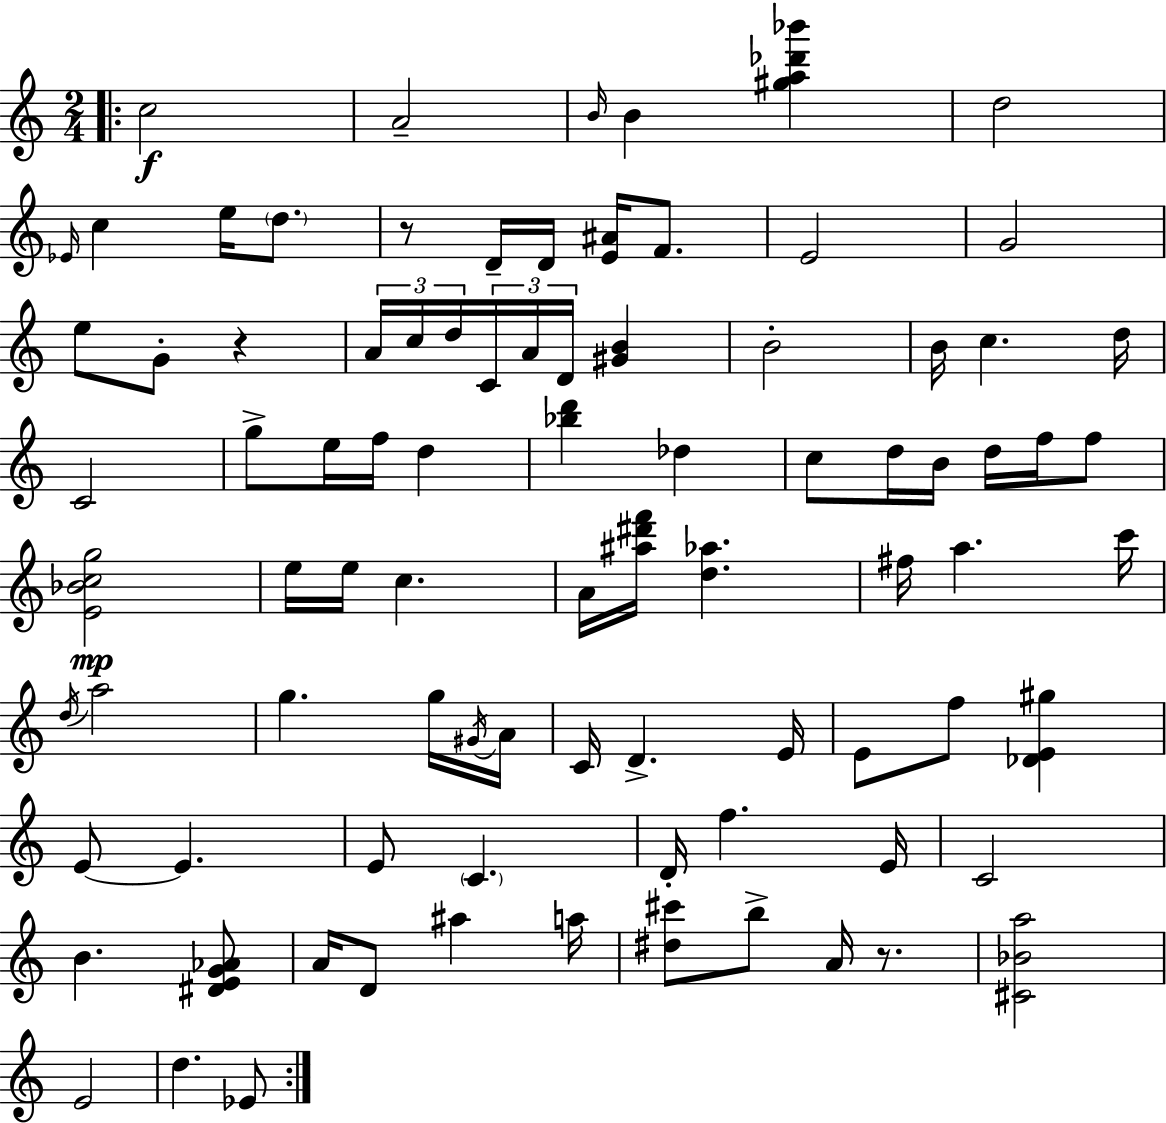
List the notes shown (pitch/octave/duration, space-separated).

C5/h A4/h {B4/s} B4/q [G#5,A5,Db6,Bb6]/q D5/h {Eb4/s} C5/q E5/s D5/e. R/e D4/s D4/s [E4,A#4]/s F4/e. E4/h G4/h E5/e G4/e R/q 3(A4/s C5/s D5/s) 3(C4/s A4/s D4/s) [G#4,B4]/q B4/h B4/s C5/q. D5/s C4/h G5/e E5/s F5/s D5/q [Bb5,D6]/q Db5/q C5/e D5/s B4/s D5/s F5/s F5/e [E4,Bb4,C5,G5]/h E5/s E5/s C5/q. A4/s [A#5,D#6,F6]/s [D5,Ab5]/q. F#5/s A5/q. C6/s {D5/s} A5/h G5/q. G5/s {G#4/s} A4/s C4/s D4/q. E4/s E4/e F5/e [Db4,E4,G#5]/q E4/e E4/q. E4/e C4/q. D4/s F5/q. E4/s C4/h B4/q. [D#4,E4,G4,Ab4]/e A4/s D4/e A#5/q A5/s [D#5,C#6]/e B5/e A4/s R/e. [C#4,Bb4,A5]/h E4/h D5/q. Eb4/e